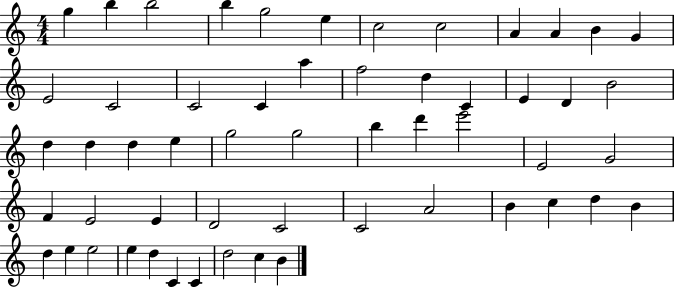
G5/q B5/q B5/h B5/q G5/h E5/q C5/h C5/h A4/q A4/q B4/q G4/q E4/h C4/h C4/h C4/q A5/q F5/h D5/q C4/q E4/q D4/q B4/h D5/q D5/q D5/q E5/q G5/h G5/h B5/q D6/q E6/h E4/h G4/h F4/q E4/h E4/q D4/h C4/h C4/h A4/h B4/q C5/q D5/q B4/q D5/q E5/q E5/h E5/q D5/q C4/q C4/q D5/h C5/q B4/q